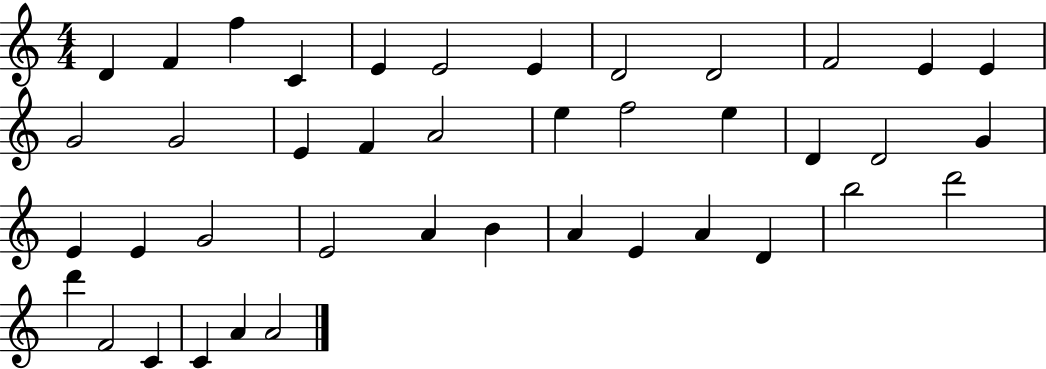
{
  \clef treble
  \numericTimeSignature
  \time 4/4
  \key c \major
  d'4 f'4 f''4 c'4 | e'4 e'2 e'4 | d'2 d'2 | f'2 e'4 e'4 | \break g'2 g'2 | e'4 f'4 a'2 | e''4 f''2 e''4 | d'4 d'2 g'4 | \break e'4 e'4 g'2 | e'2 a'4 b'4 | a'4 e'4 a'4 d'4 | b''2 d'''2 | \break d'''4 f'2 c'4 | c'4 a'4 a'2 | \bar "|."
}